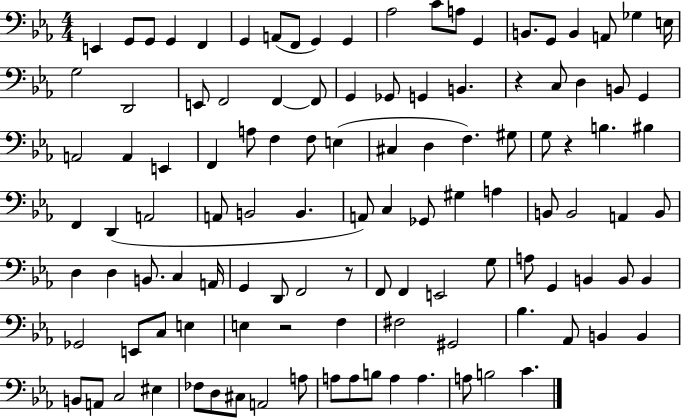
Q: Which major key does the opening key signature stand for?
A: Eb major